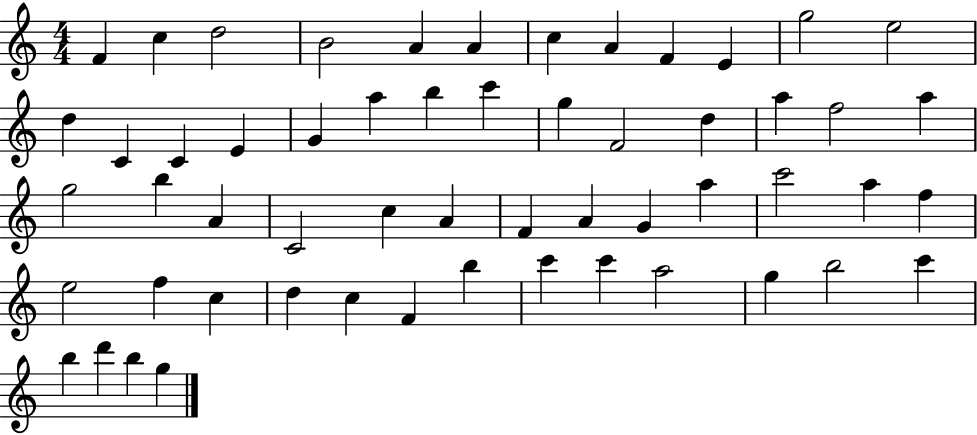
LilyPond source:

{
  \clef treble
  \numericTimeSignature
  \time 4/4
  \key c \major
  f'4 c''4 d''2 | b'2 a'4 a'4 | c''4 a'4 f'4 e'4 | g''2 e''2 | \break d''4 c'4 c'4 e'4 | g'4 a''4 b''4 c'''4 | g''4 f'2 d''4 | a''4 f''2 a''4 | \break g''2 b''4 a'4 | c'2 c''4 a'4 | f'4 a'4 g'4 a''4 | c'''2 a''4 f''4 | \break e''2 f''4 c''4 | d''4 c''4 f'4 b''4 | c'''4 c'''4 a''2 | g''4 b''2 c'''4 | \break b''4 d'''4 b''4 g''4 | \bar "|."
}